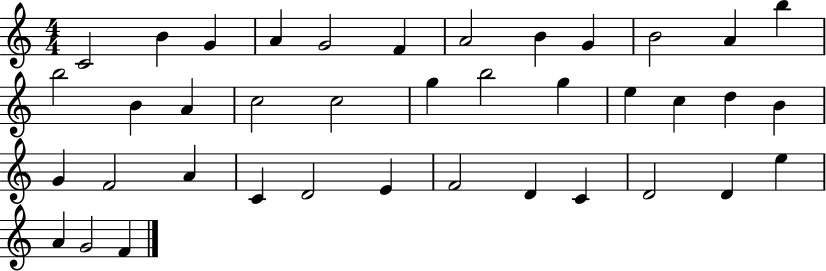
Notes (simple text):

C4/h B4/q G4/q A4/q G4/h F4/q A4/h B4/q G4/q B4/h A4/q B5/q B5/h B4/q A4/q C5/h C5/h G5/q B5/h G5/q E5/q C5/q D5/q B4/q G4/q F4/h A4/q C4/q D4/h E4/q F4/h D4/q C4/q D4/h D4/q E5/q A4/q G4/h F4/q